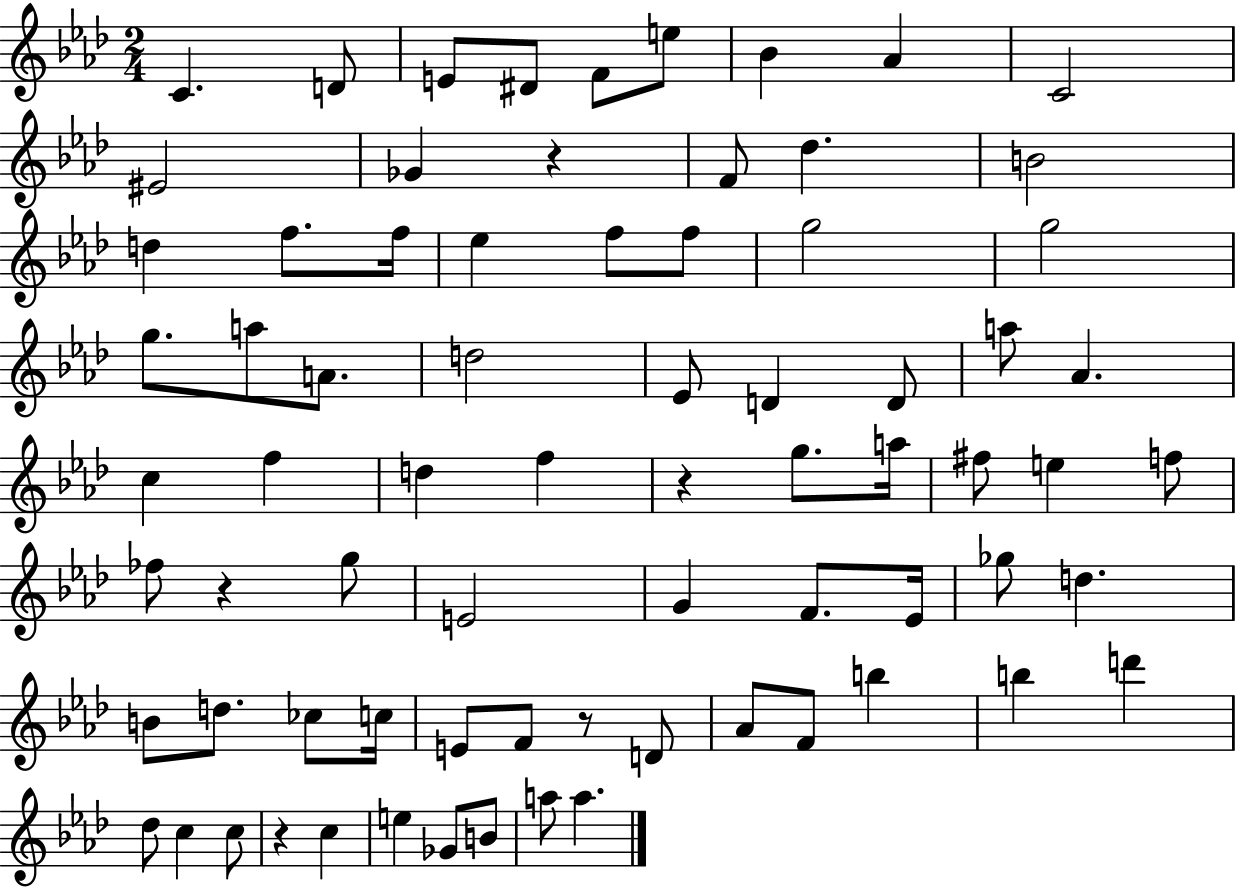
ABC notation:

X:1
T:
M:2/4
L:1/8
K:Ab
C3 =D | =E ^D F =e | B2 A2 | C4 |
^E4 | _G2 z2 | F d3 | =B4 |
=d2 f3/2 f/2 | e2 f f | g4 | g4 |
g3/2 =a =A3/2 | =d4 | E =D2 =D | =a _A3 |
c2 f2 | =d2 f2 | z2 g3/2 =a/2 | ^f =e2 =f |
_f z2 g | =E4 | G2 F3/2 E/2 | _g =d3 |
=B =d3/2 _c =c/2 | =E F z =D | A F =b2 | =b2 =d'2 |
d c2 c | z2 c2 | =e2 _G =B | =a =a3 |]